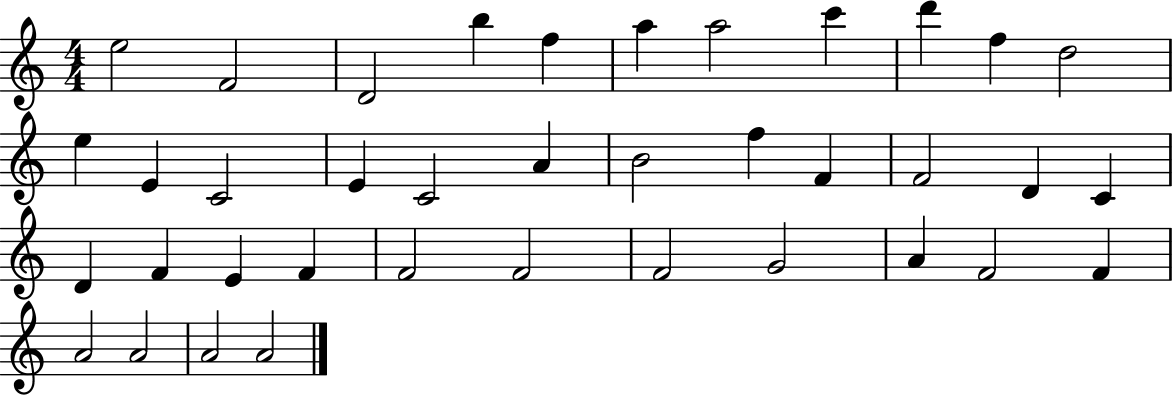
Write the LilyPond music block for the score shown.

{
  \clef treble
  \numericTimeSignature
  \time 4/4
  \key c \major
  e''2 f'2 | d'2 b''4 f''4 | a''4 a''2 c'''4 | d'''4 f''4 d''2 | \break e''4 e'4 c'2 | e'4 c'2 a'4 | b'2 f''4 f'4 | f'2 d'4 c'4 | \break d'4 f'4 e'4 f'4 | f'2 f'2 | f'2 g'2 | a'4 f'2 f'4 | \break a'2 a'2 | a'2 a'2 | \bar "|."
}